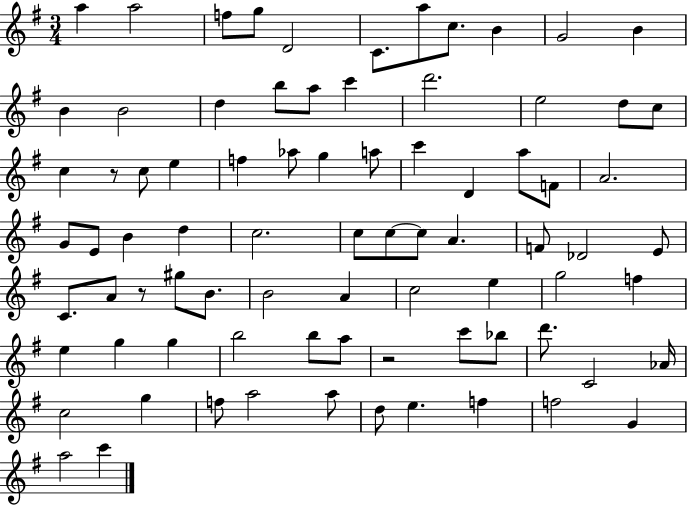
{
  \clef treble
  \numericTimeSignature
  \time 3/4
  \key g \major
  a''4 a''2 | f''8 g''8 d'2 | c'8. a''8 c''8. b'4 | g'2 b'4 | \break b'4 b'2 | d''4 b''8 a''8 c'''4 | d'''2. | e''2 d''8 c''8 | \break c''4 r8 c''8 e''4 | f''4 aes''8 g''4 a''8 | c'''4 d'4 a''8 f'8 | a'2. | \break g'8 e'8 b'4 d''4 | c''2. | c''8 c''8~ c''8 a'4. | f'8 des'2 e'8 | \break c'8. a'8 r8 gis''8 b'8. | b'2 a'4 | c''2 e''4 | g''2 f''4 | \break e''4 g''4 g''4 | b''2 b''8 a''8 | r2 c'''8 bes''8 | d'''8. c'2 aes'16 | \break c''2 g''4 | f''8 a''2 a''8 | d''8 e''4. f''4 | f''2 g'4 | \break a''2 c'''4 | \bar "|."
}